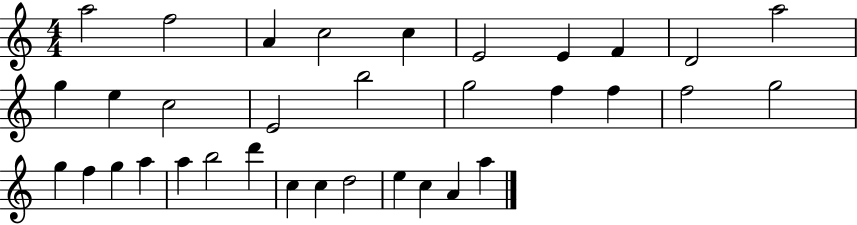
A5/h F5/h A4/q C5/h C5/q E4/h E4/q F4/q D4/h A5/h G5/q E5/q C5/h E4/h B5/h G5/h F5/q F5/q F5/h G5/h G5/q F5/q G5/q A5/q A5/q B5/h D6/q C5/q C5/q D5/h E5/q C5/q A4/q A5/q